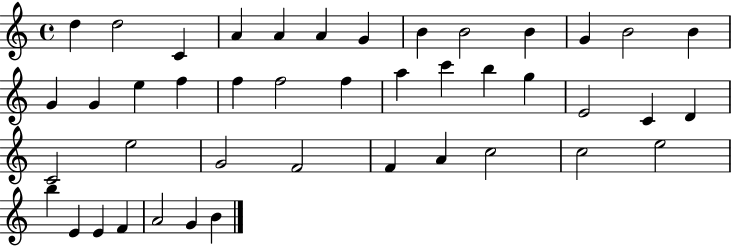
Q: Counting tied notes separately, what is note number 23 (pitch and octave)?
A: B5